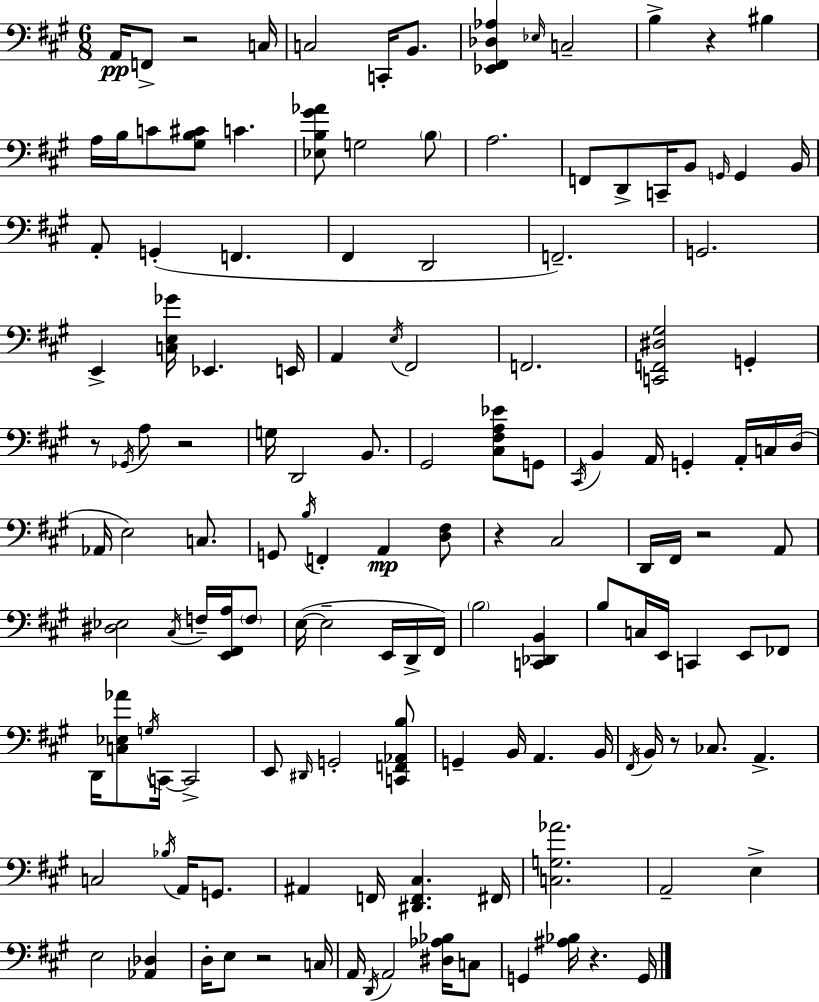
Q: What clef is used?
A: bass